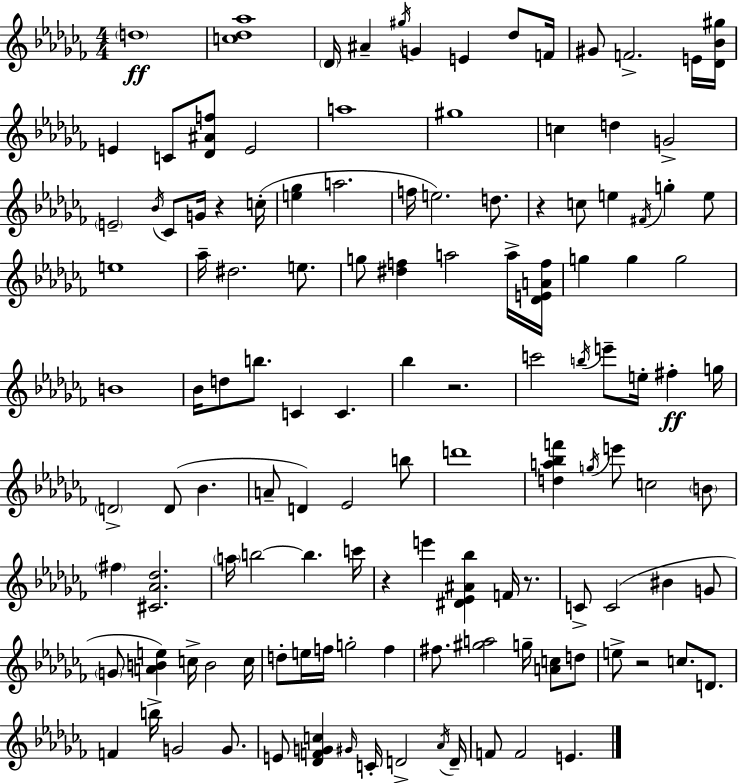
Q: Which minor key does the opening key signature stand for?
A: Ab minor